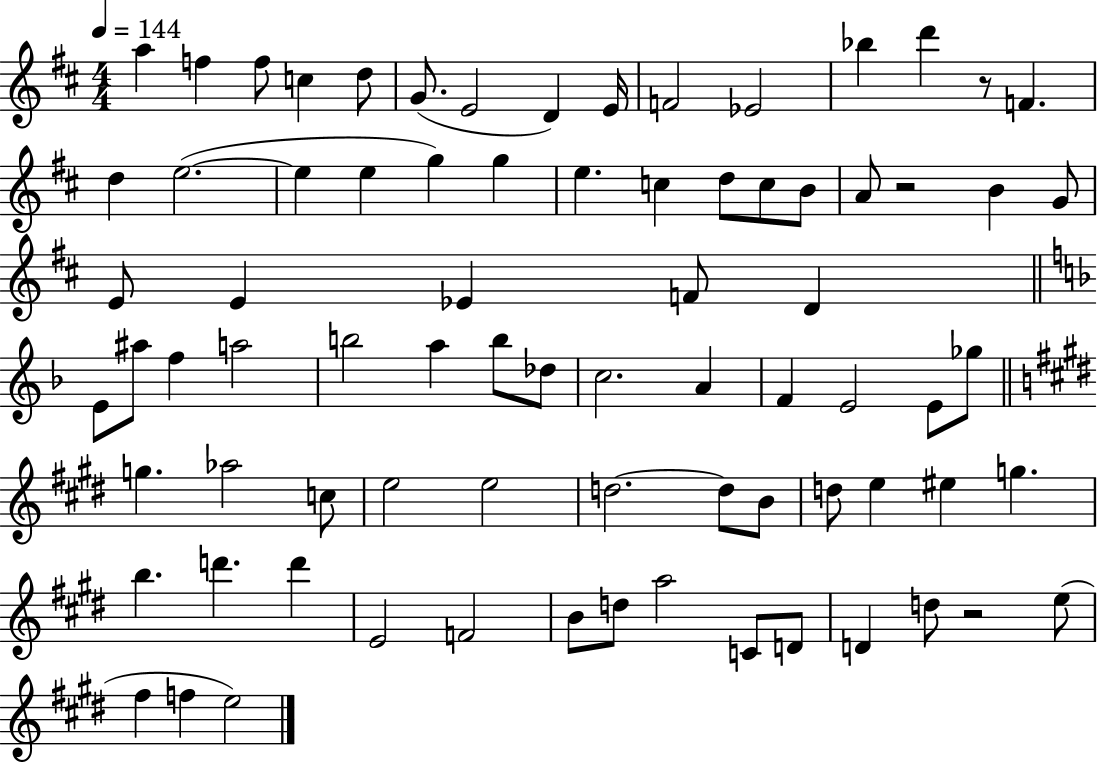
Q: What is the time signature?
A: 4/4